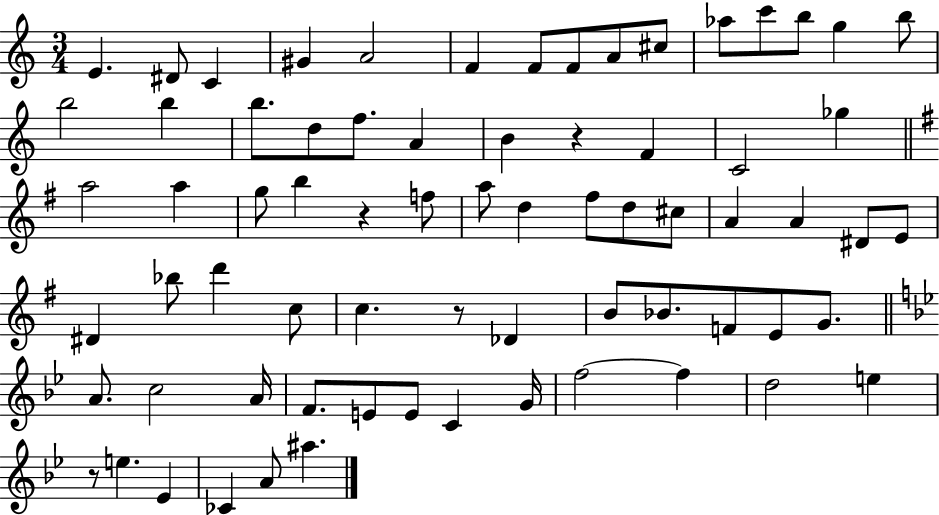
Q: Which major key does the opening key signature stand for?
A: C major